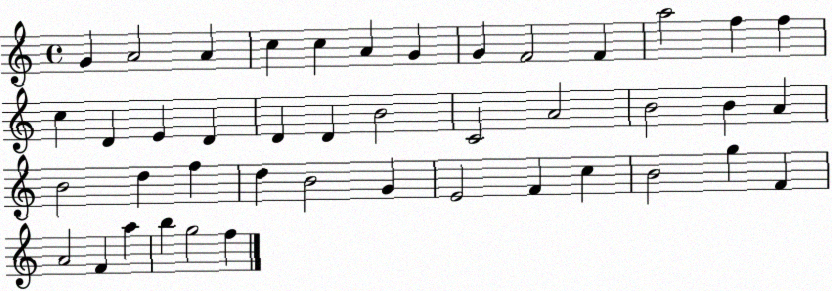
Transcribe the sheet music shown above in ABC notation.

X:1
T:
M:C
L:1/8
K:C
G2 A4 A2 | c2 c2 A2 G2 | G2 F4 F2 | a4 f2 f2 |
c2 D2 E2 D2 | D2 D2 B4 | C4 A4 | B4 B2 A2 |
B4 d2 f2 | d2 B4 G2 | E4 F2 c2 | B4 g2 F2 |
A4 F2 a2 | b2 g4 f2 |]